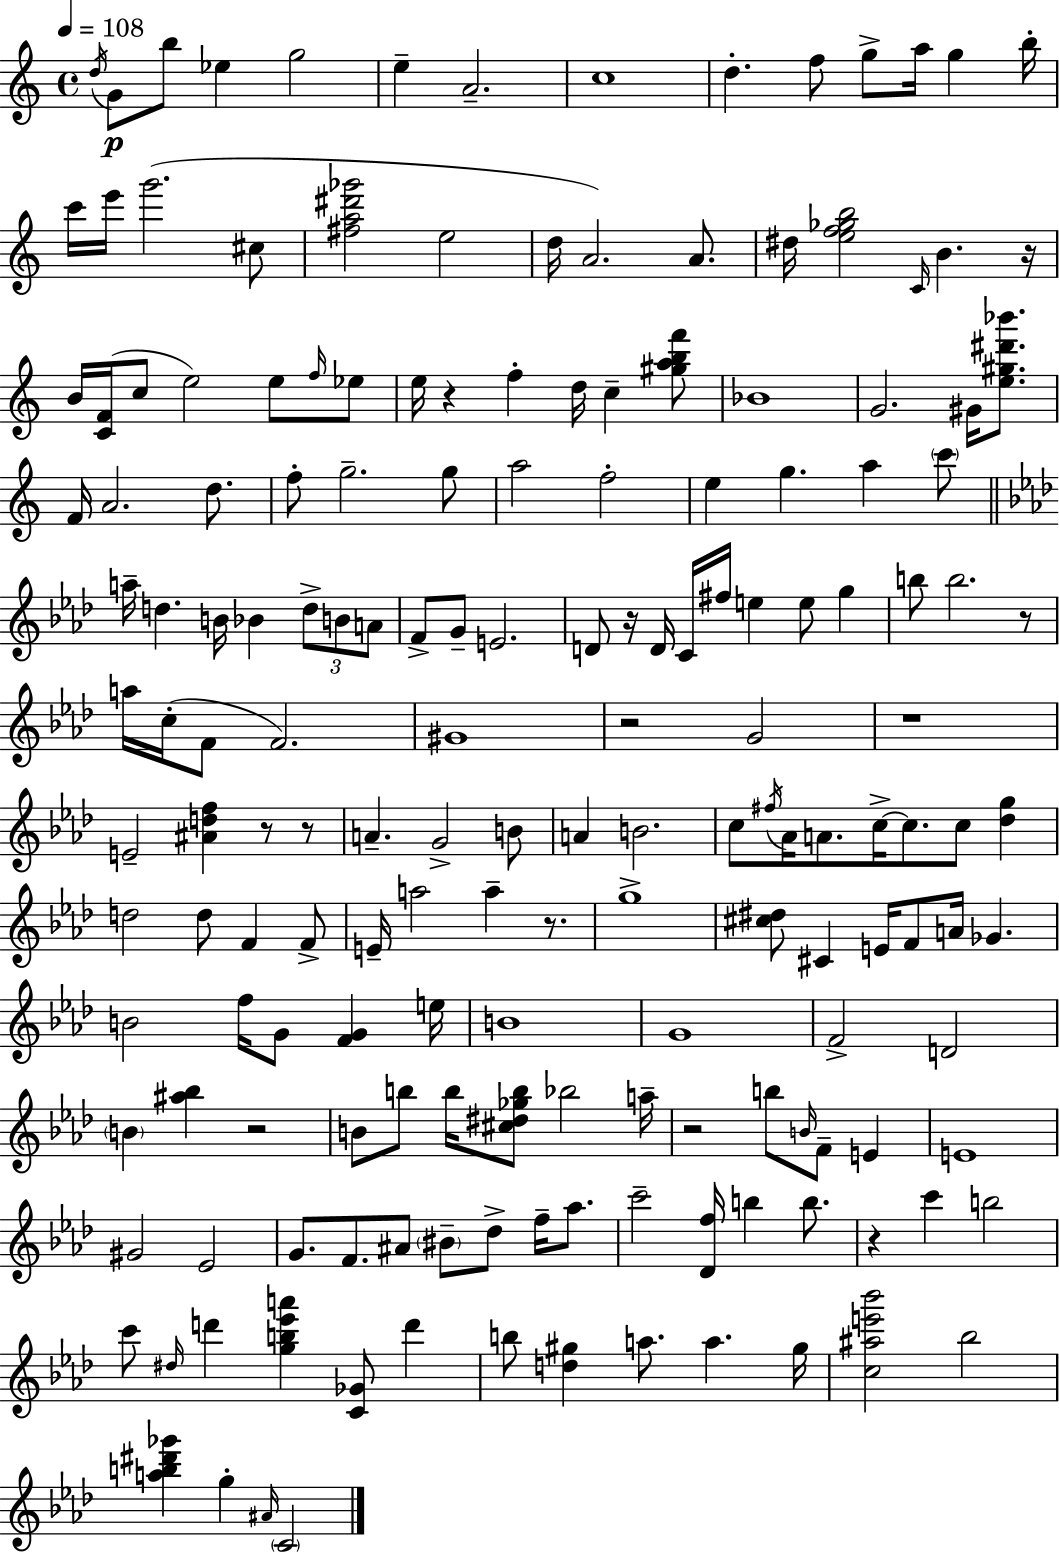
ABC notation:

X:1
T:
M:C
L:1/8
Q:1/4=108
K:Am
{/d/2} !p!G b _e2 g4 | !tenuto!e2 !tenuto!A6 | c8 | .d3 f !accent!g a/2 g2 .b/2 |
c'/2 e'/2 (g'6 ^c | [^fa^d'_g']4 e4 | d/2 A6) A3/2 | ^d/2 [ef_gb]4 {C/2} B3 z/2 |
B/2 ([CF]/2 c e4) e {f/2} _e | e/2 z2 .f2 d/2 !tenuto!c2 [^gabf'] | _B8 | G6 ^G/2 [e^g^d'_b']3/2 |
F/2 A6 d3/2 | .f !tenuto!g6 g | a4 .f4 | e2 g3 a2 c' ||
K:Fm
!tenuto!=a/2 =d3 =B/2 _B2 (3!accent!=d =B =A | !accent!F !tenuto!G =E6 | =D z/2 =D/2 C/2 ^f/2 =e2 =e g2 | =b =b6 z |
=a/2 (.c/2 F F6) | ^G8 | z4 G4 | z8 |
!tenuto!=E4 [^A=df]2 z z | !tenuto!=A3 !accent!G4 =B | =A2 =B6 | c {/^f/2} A/2 =A3/2 !accent!c/2- c3/2 c [dg]2 |
=d4 =d F2 !accent!F | !tenuto!=E/2 =a4 !tenuto!=a2 z3/2 | !accent!g8 | [^c^d] ^C2 =E/2 F =A/2 _G3 |
=B4 f/2 G [FG]2 =e/2 | =B8 | G8 | !accent!F4 =D4 |
=B2 [^a_b]2 z4 | =B =b =b/2 [^c^d_g=b] _b4 !tenuto!=a/2 | z4 =b {=B/2} !tenuto!F =E2 | =E8 |
^G4 E4 | G3/2 F3/2 ^A !tenuto!^B !accent!d !tenuto!f/2 _a3/2 | !tenuto!c'4 [Df]/2 =b2 =b3/2 | z2 c'2 =b4 |
c' {^d/2} =d'2 [g=be'=a']2 [C_G] =d'2 | =b [=d^g]2 =a3/2 =a3 ^g/2 | [c^a=e'b']4 b4 | [=a=b^d'_g']2 .=g2 {^A/2} C4 |]